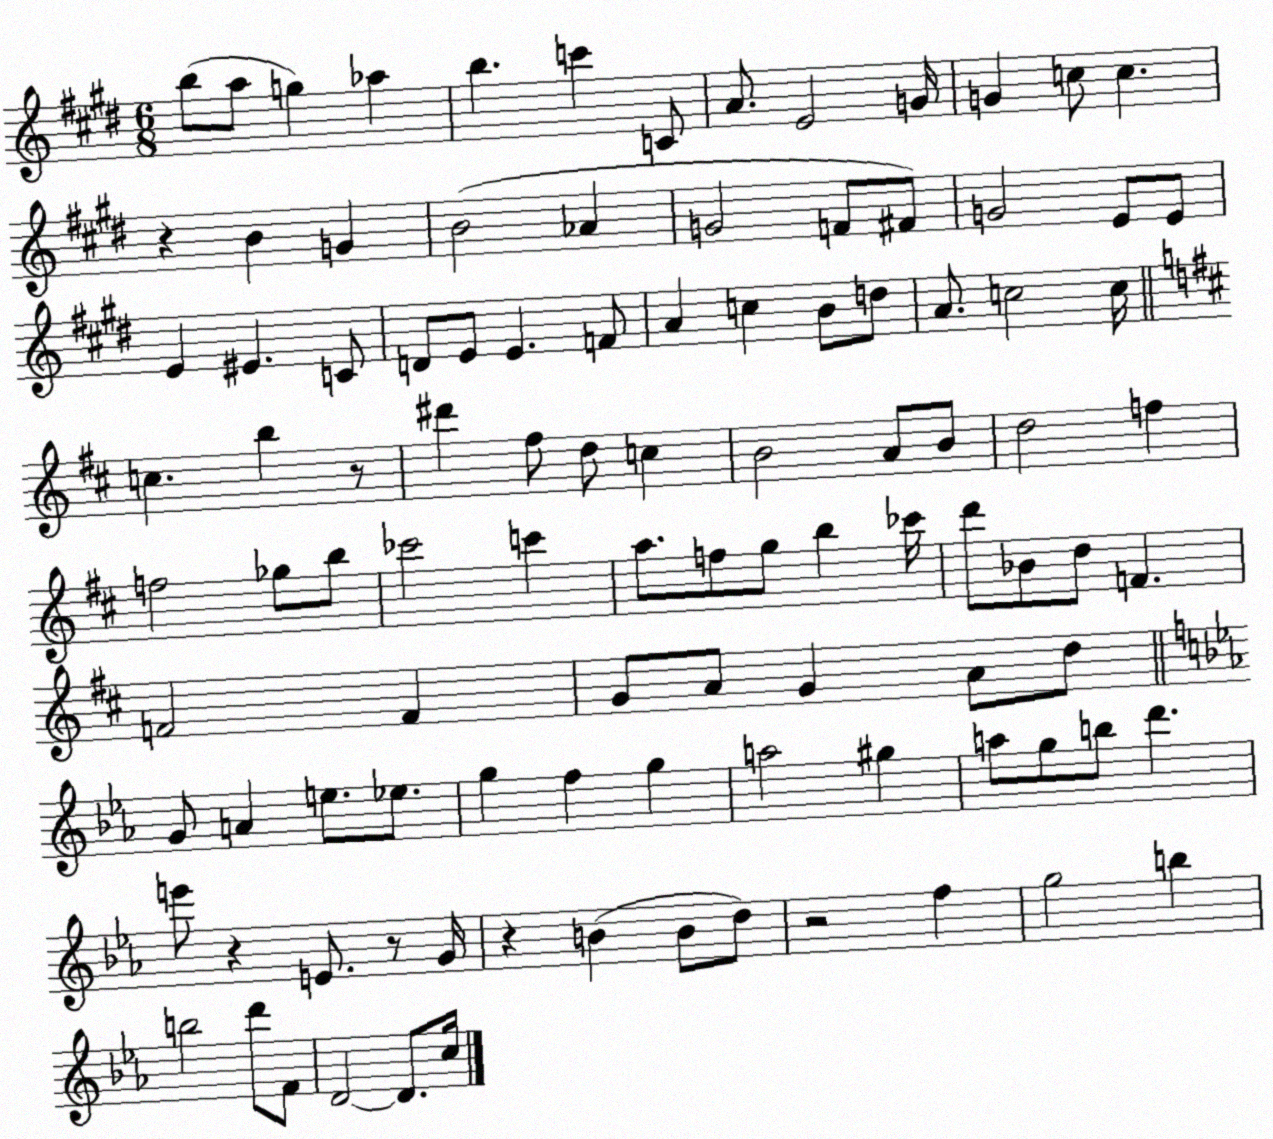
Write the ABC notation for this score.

X:1
T:
M:6/8
L:1/8
K:E
(b a =g2) _a2 | b3 =c'2 =C | A3/2 E4 =G/2 | =G2 =c =c3 |
z2 B2 =G2 | (B4 _A2 | =G4 =F ^F) | =G4 E E |
E2 ^E3 =C | =D E E3 =F | A2 =c2 B =d | A3/2 =c4 =c/2 ||
K:Bm
=c3 b2 z | ^d'2 f =d =c2 | B4 A B | d4 =f2 |
=f4 _g b | _c'4 =c'2 | a3/2 =f g b2 _c'/2 | d' _B d =F3 |
=F4 =F2 | G A G2 A d ||
K:Eb
G =A2 =e3/2 _e3/2 | g2 f2 g2 | =a4 ^g2 | =a g =b d'3 |
=e' z2 =E3/2 z G/2 | z2 (=B2 =B d) | z4 f2 | g4 =b2 |
=b4 d' F | D4- D3/2 c/2 |]